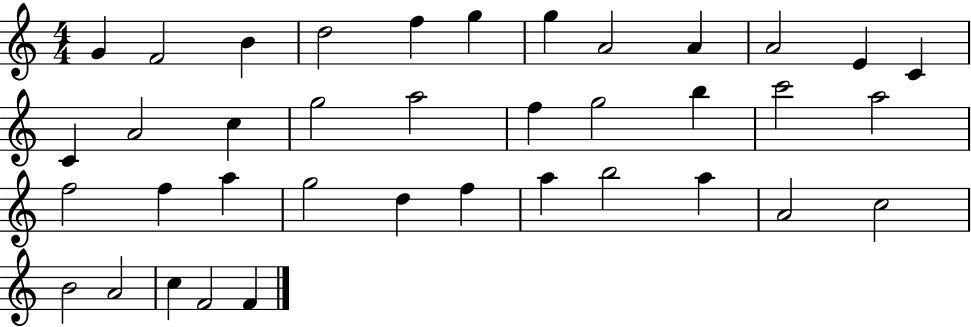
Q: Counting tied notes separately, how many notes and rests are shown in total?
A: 38